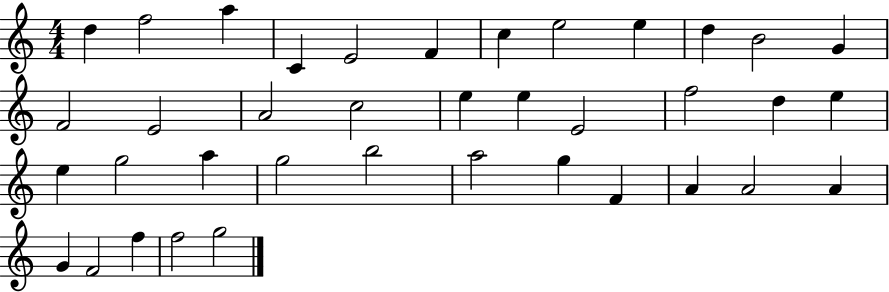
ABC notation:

X:1
T:
M:4/4
L:1/8
K:C
d2 f4 a2 | C2 E4 F2 | c2 e4 e2 | d2 B4 G2 |
F4 E4 | A4 c4 | e2 e2 E4 | f4 d2 e2 |
e2 g4 a2 | g4 b4 | a4 g2 F2 | A2 A4 A2 |
G2 F4 f2 | f4 g4 |]